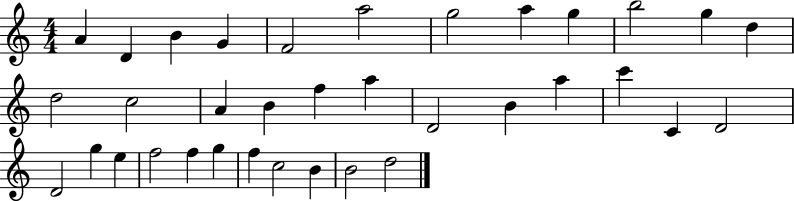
A4/q D4/q B4/q G4/q F4/h A5/h G5/h A5/q G5/q B5/h G5/q D5/q D5/h C5/h A4/q B4/q F5/q A5/q D4/h B4/q A5/q C6/q C4/q D4/h D4/h G5/q E5/q F5/h F5/q G5/q F5/q C5/h B4/q B4/h D5/h